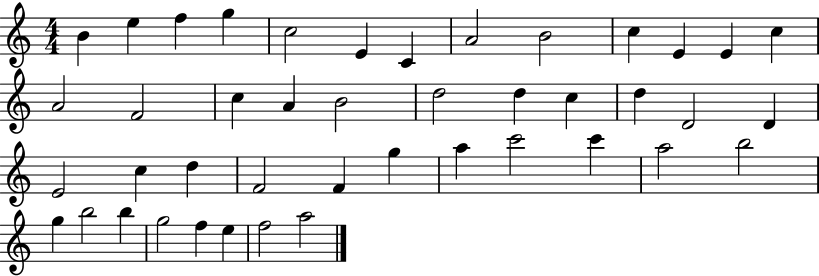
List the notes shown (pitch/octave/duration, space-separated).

B4/q E5/q F5/q G5/q C5/h E4/q C4/q A4/h B4/h C5/q E4/q E4/q C5/q A4/h F4/h C5/q A4/q B4/h D5/h D5/q C5/q D5/q D4/h D4/q E4/h C5/q D5/q F4/h F4/q G5/q A5/q C6/h C6/q A5/h B5/h G5/q B5/h B5/q G5/h F5/q E5/q F5/h A5/h